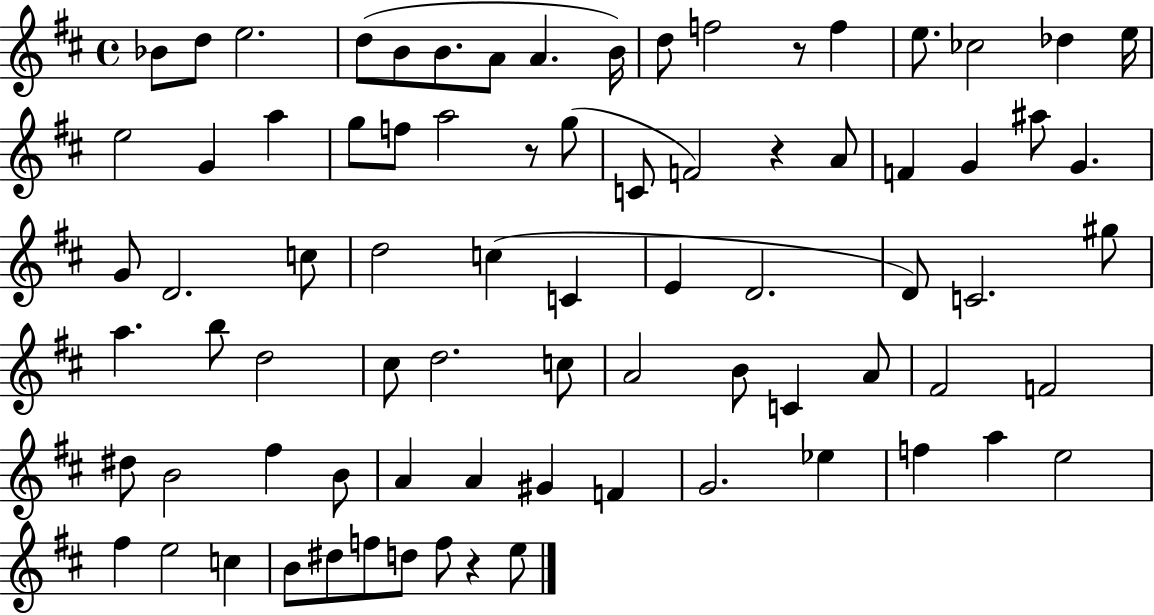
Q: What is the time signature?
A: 4/4